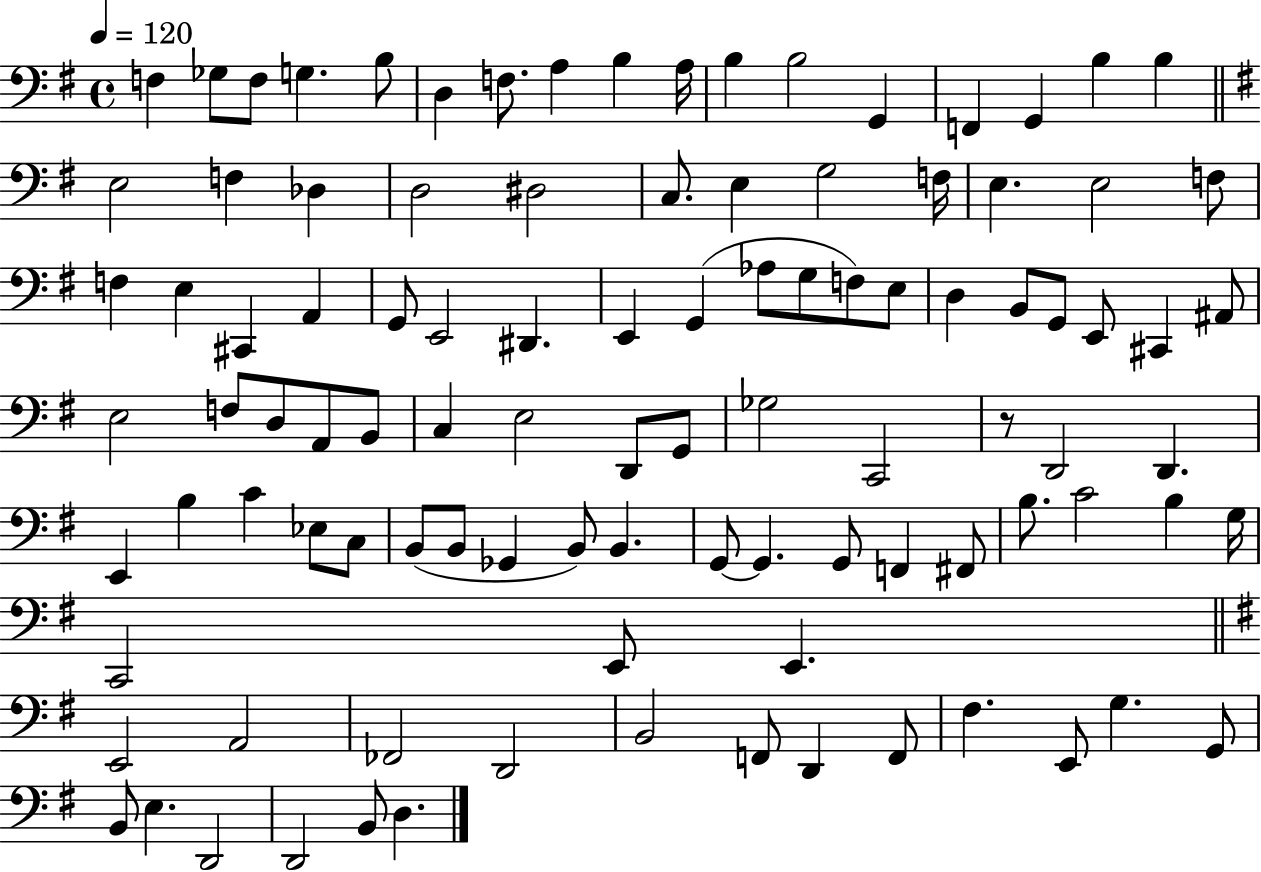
F3/q Gb3/e F3/e G3/q. B3/e D3/q F3/e. A3/q B3/q A3/s B3/q B3/h G2/q F2/q G2/q B3/q B3/q E3/h F3/q Db3/q D3/h D#3/h C3/e. E3/q G3/h F3/s E3/q. E3/h F3/e F3/q E3/q C#2/q A2/q G2/e E2/h D#2/q. E2/q G2/q Ab3/e G3/e F3/e E3/e D3/q B2/e G2/e E2/e C#2/q A#2/e E3/h F3/e D3/e A2/e B2/e C3/q E3/h D2/e G2/e Gb3/h C2/h R/e D2/h D2/q. E2/q B3/q C4/q Eb3/e C3/e B2/e B2/e Gb2/q B2/e B2/q. G2/e G2/q. G2/e F2/q F#2/e B3/e. C4/h B3/q G3/s C2/h E2/e E2/q. E2/h A2/h Fb2/h D2/h B2/h F2/e D2/q F2/e F#3/q. E2/e G3/q. G2/e B2/e E3/q. D2/h D2/h B2/e D3/q.